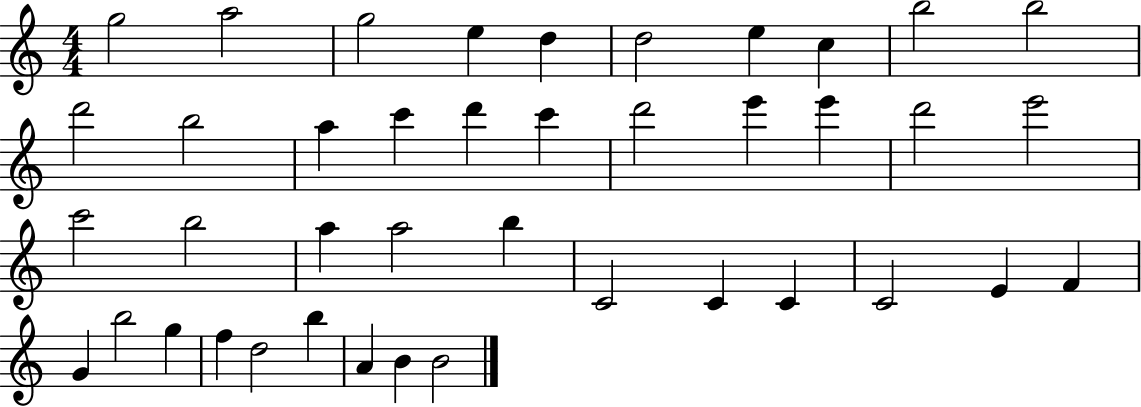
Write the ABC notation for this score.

X:1
T:
M:4/4
L:1/8
K:C
g4 a4 | g4 e2 d2 | d4 e2 c2 | b4 b4 |
d'4 b4 | a2 c'2 d'2 c'2 | d'4 e'2 e'2 | d'4 e'4 |
c'4 b4 | a2 a4 b2 | C4 C2 C2 | C4 E2 F2 |
G2 b4 g2 | f2 d4 b2 | A2 B2 B4 |]